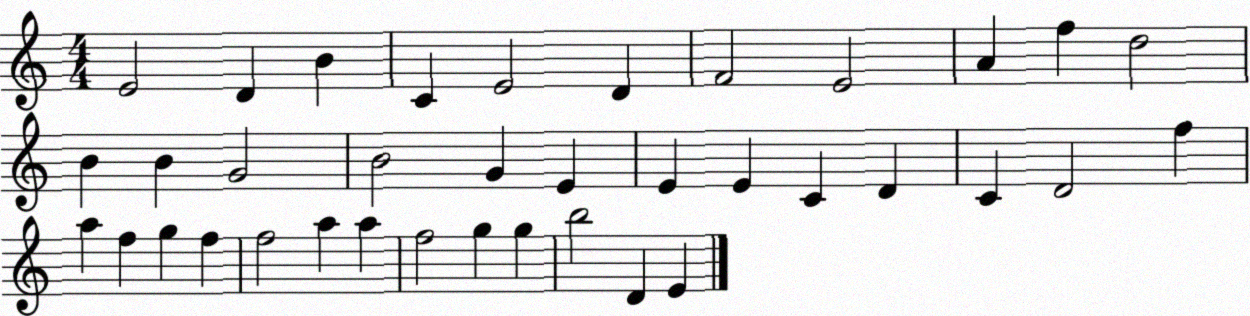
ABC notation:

X:1
T:
M:4/4
L:1/8
K:C
E4 D2 B2 | C2 E4 D2 | F4 E4 | A2 f2 d4 |
B2 B2 G4 | B4 G2 E2 | E2 E2 C2 D2 | C2 D4 f2 |
a2 f2 g2 f2 | f4 a2 a2 | f4 g2 g2 | b4 D2 E2 |]